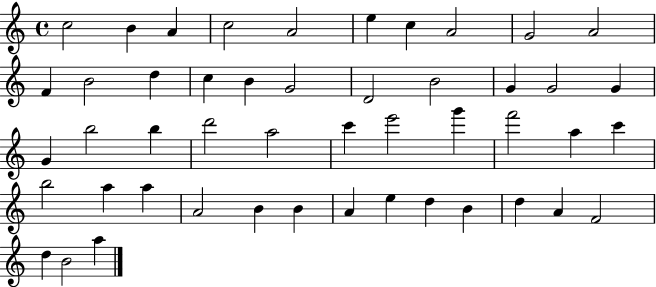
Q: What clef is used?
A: treble